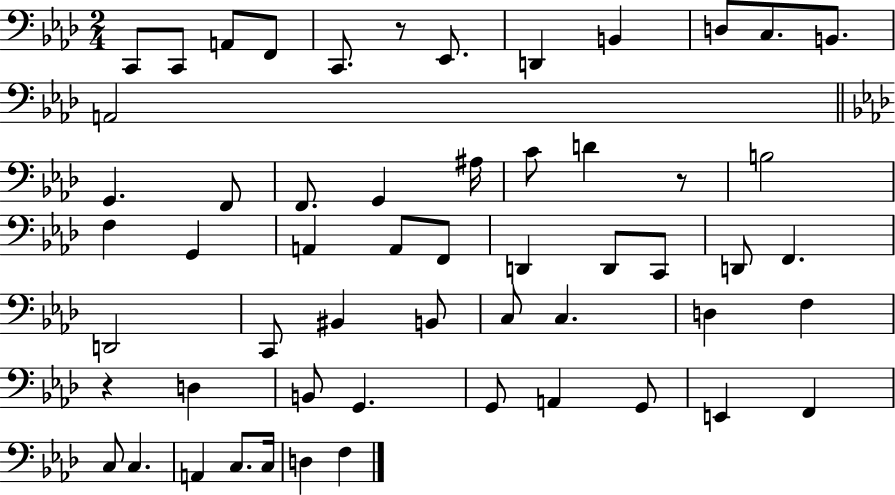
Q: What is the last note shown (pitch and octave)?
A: F3